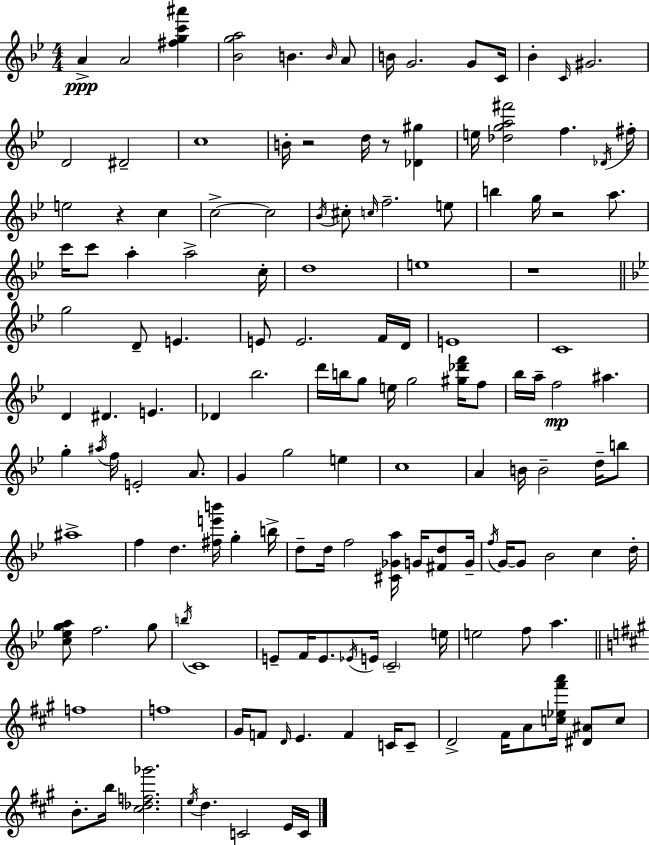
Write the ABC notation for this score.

X:1
T:
M:4/4
L:1/8
K:Bb
!ppp!!accent!A2 A4 [^fgc'^a']2 | [Bga]4 =B3 {=B/2} A | =B/2 G6 G C/2 | .B2 {C/2} ^G6 |
D4 !tenuto!^D4 | c8 | .=B/2 z4 d/2 z [_D^g]2 | =e/2 [_dga^f']4 =f3 {/_D/2} .^f/2 |
=e4 z2 c2 | !accent!c4- c4 | {/B/2} .^c {=c/2} !tenuto!f6 =e | =b2 g/2 z4 a3/2 |
c'/2 c' .a2 !accent!a4 .c/2 | d8 | =e8 | z8 ||
K:Bb
g4 !tenuto!D =E3 | =E =E6 F/2 D/2 | =E8 | C8 |
D2 ^D3 =E3 | _D2 b6 | d'/2 =b/2 g =e/2 g4 [^g_d'f']/2 f | b/2 !tenuto!a/2 !mp!f4 ^a3 |
.g2 {/^a/2} f/2 .=E4 =A3/2 | G2 g4 =e2 | c8 | A2 =B/2 !tenuto!=B4 !tenuto!d/2 =b |
!accent!^a8 | f2 d3 [^f=e'=b']/2 .g2 !accent!=b/2 | !tenuto!d d/2 f4 [^C_Ga]/2 =G/2 [^Fd] !tenuto!=G/2 | {/f/2} G/2- G B4 c2 .d/2 |
[cega] f6 g | {/=b/2} C8 | !tenuto!=E F/2 =E3/2 {/_E/2} =E/2 !tenuto!C4 =e/2 | =e4 f a3 ||
K:A
=f8 | =f8 | G/2 =F {D/2} E3 =F2 =C/2 !tenuto!=C | !accent!D4 F/2 A [=c_ef'a']/2 [^D^A] =c |
.B3/2 b/2 [c_d=f_g']6 | {/e/2} d3 =C4 E/2 =C/2 |]